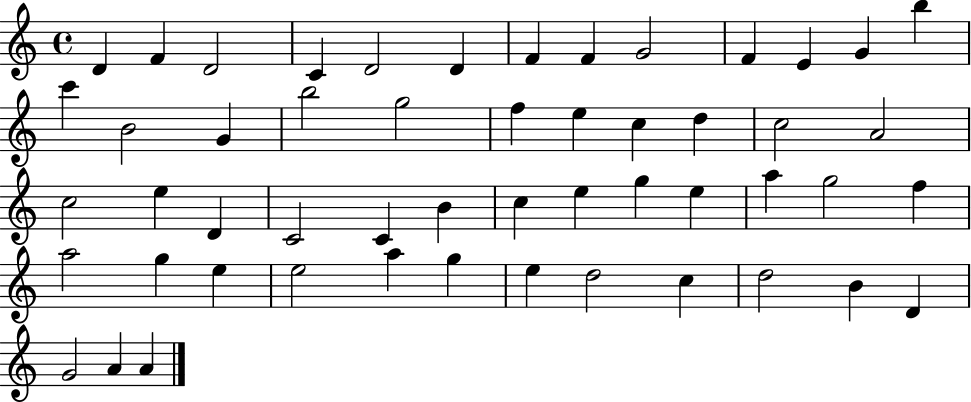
X:1
T:
M:C
L:1/8
K:C
D2 F2 D4 | C2 D4 D2 | F2 F2 G4 | F2 E2 G2 b2 |
c'2 B4 G2 | b4 g4 | f2 e2 c2 d2 | c4 A4 |
c4 e2 D2 | C4 C2 B2 | c2 e2 g2 e2 | a2 g4 f2 |
a4 g2 e2 | e4 a2 g2 | e2 d4 c2 | d4 B2 D2 |
G4 A2 A2 |]